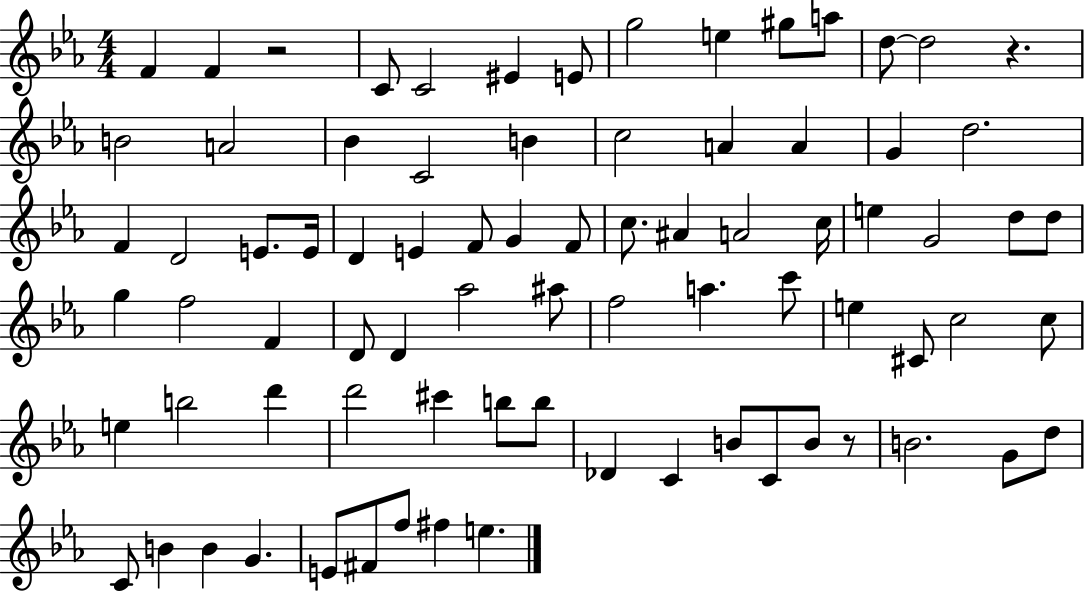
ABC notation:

X:1
T:
M:4/4
L:1/8
K:Eb
F2 F2 z4 | C C4 ^E2 =E | g4 =e2 ^g =a | d- d4 z3 |
=B4 =A4 | B2 C4 =B2 | c4 =A2 =A2 | G2 d6 |
F2 D4 =E3/2 =E/2 | D2 =E2 F G2 F | c3/2 ^A2 =A4 c/2 | =e2 G4 d d |
g2 f4 F2 | D D2 a4 ^a | f4 =a3 c' | =e2 ^C =c4 =c |
=e2 =b4 d'2 | d'4 ^c'2 =b =b | _D2 C2 =B C =B z | =B6 G d |
C =B2 =B2 G3 | =E ^F =f ^f2 =e3 |]